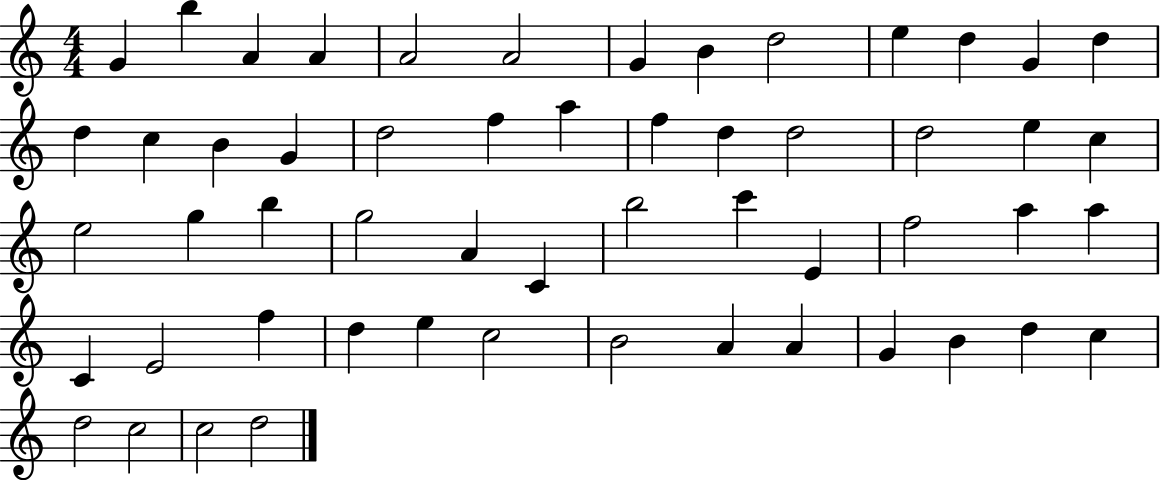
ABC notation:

X:1
T:
M:4/4
L:1/8
K:C
G2 b2 A2 A2 | A4 A4 | G2 B2 d4 | e2 d2 G2 d2 |
d2 c2 B2 G2 | d4 f2 a2 | f2 d2 d4 | d4 e2 c2 |
e4 g2 b2 | g4 A2 C2 | b4 c'2 E2 | f4 a2 a2 |
C2 E4 f2 | d2 e2 c4 | B4 A2 A2 | G2 B2 d2 c2 |
d4 c4 | c4 d4 |]